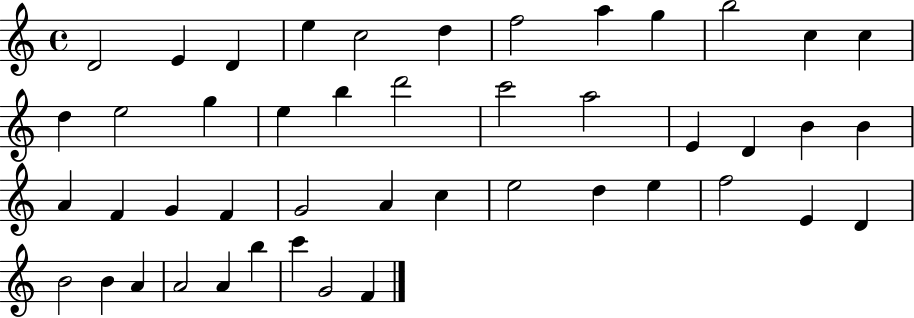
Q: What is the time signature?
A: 4/4